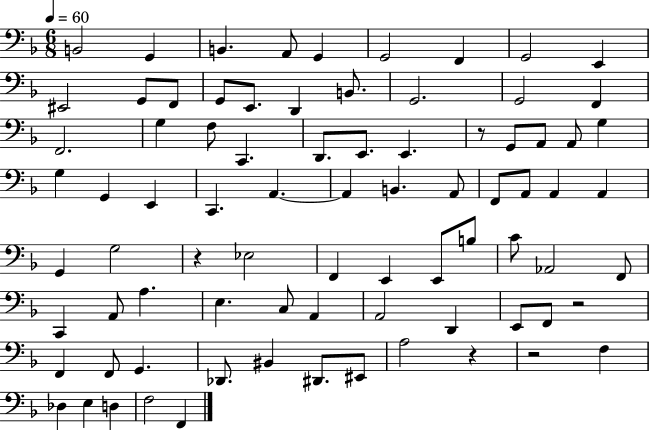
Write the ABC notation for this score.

X:1
T:
M:6/8
L:1/8
Q:1/4=60
K:F clef=bass
=B,,4 G,,2 | =B,,3 A,, G,,2 | G,,4 F,,2 | G,,4 E,,2 |
^E,,4 G,, F,, | G,, E,,3/2 D,,2 =B,,3/2 | G,,6 | G,,4 F,,2 |
F,,6 | G,2 F, C,,3 | D,,3/2 E,,3/2 E,,3 | z G,, A,, A,, G,2 |
G,2 G,,2 E,,2 | C,,3 A,,3- | A,,2 =B,,3 A,, | F,, A,, A,,2 A,,2 |
G,,2 G,4 | z2 _E,4 | F,,2 E,,2 E,, =B, | C _A,,4 F,, |
C,,2 A,, A,3 | E,3 C, A,,2 | A,,4 D,,2 | E,, F,, z4 |
F,,2 F,, G,,3 | _D,,3/2 ^B,,2 ^D,,3/2 ^E,, | A,4 z2 | z4 F,2 |
_D,2 E,2 =D,2 | F,4 F,,2 |]